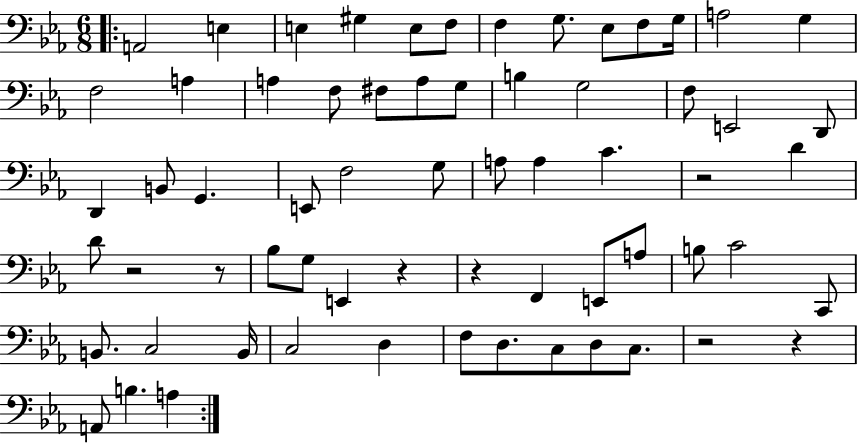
A2/h E3/q E3/q G#3/q E3/e F3/e F3/q G3/e. Eb3/e F3/e G3/s A3/h G3/q F3/h A3/q A3/q F3/e F#3/e A3/e G3/e B3/q G3/h F3/e E2/h D2/e D2/q B2/e G2/q. E2/e F3/h G3/e A3/e A3/q C4/q. R/h D4/q D4/e R/h R/e Bb3/e G3/e E2/q R/q R/q F2/q E2/e A3/e B3/e C4/h C2/e B2/e. C3/h B2/s C3/h D3/q F3/e D3/e. C3/e D3/e C3/e. R/h R/q A2/e B3/q. A3/q